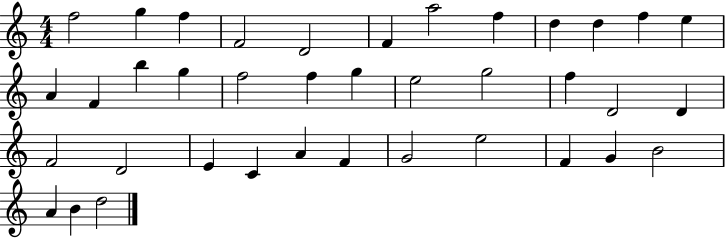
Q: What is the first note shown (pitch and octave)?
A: F5